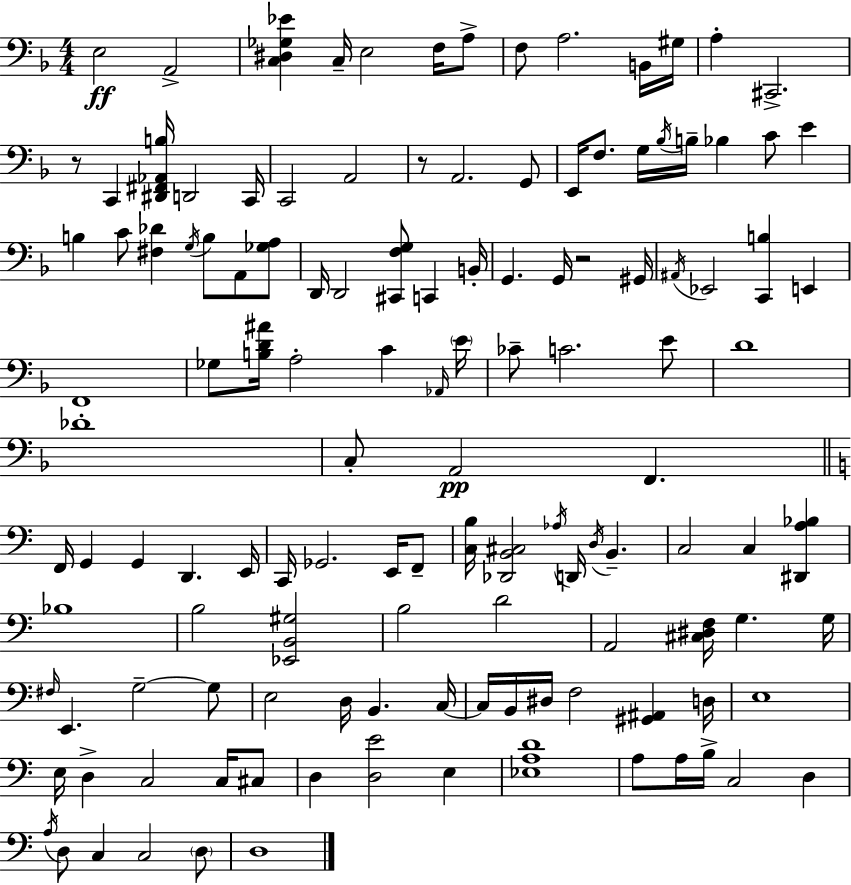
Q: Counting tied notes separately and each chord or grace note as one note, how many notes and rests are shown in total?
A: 128